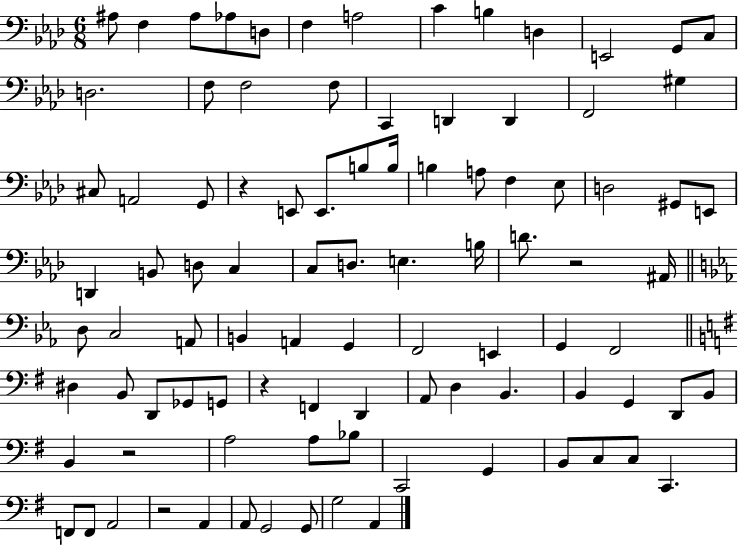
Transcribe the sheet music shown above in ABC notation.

X:1
T:
M:6/8
L:1/8
K:Ab clef=bass
^A, F,2 ^A, _A, =D, | F,2 =A,4 | C2 =B,2 =D,2 | =E,,4 G,, C, |
=D,6 | F, F,4 F, | C,,2 =D,,2 =D,,2 | F,,4 ^G,2 |
^C, =A,,4 G,, | z2 =E,, =E,,3/2 =B, =B,/2 | =B,2 =A, F,2 E, | =D,4 ^G,, =E,, |
=D,,2 =B,, =D, C,2 | C, =D,3/2 =E,3 =B,/2 | =D3/2 z4 ^A,,/2 ||
K:Cm clef=bass
D, C,4 =A,, | =B,,2 =A,,2 G,,2 | F,,4 =E,,2 | G,,2 F,,4 ||
K:Em clef=bass
^D,2 B,, =D,, _G,, =G,, | z2 =F,,2 D,,2 | A,, D,2 B,,3 | B,,2 G,,2 D,, B,, |
B,,2 z4 | A,4 A, _B, | C,,4 G,,2 | B,, C, C, C,,3 |
=F,, =F,, A,,4 | z4 A,,2 | A,, G,,4 G,, | G,4 A,,2 |]